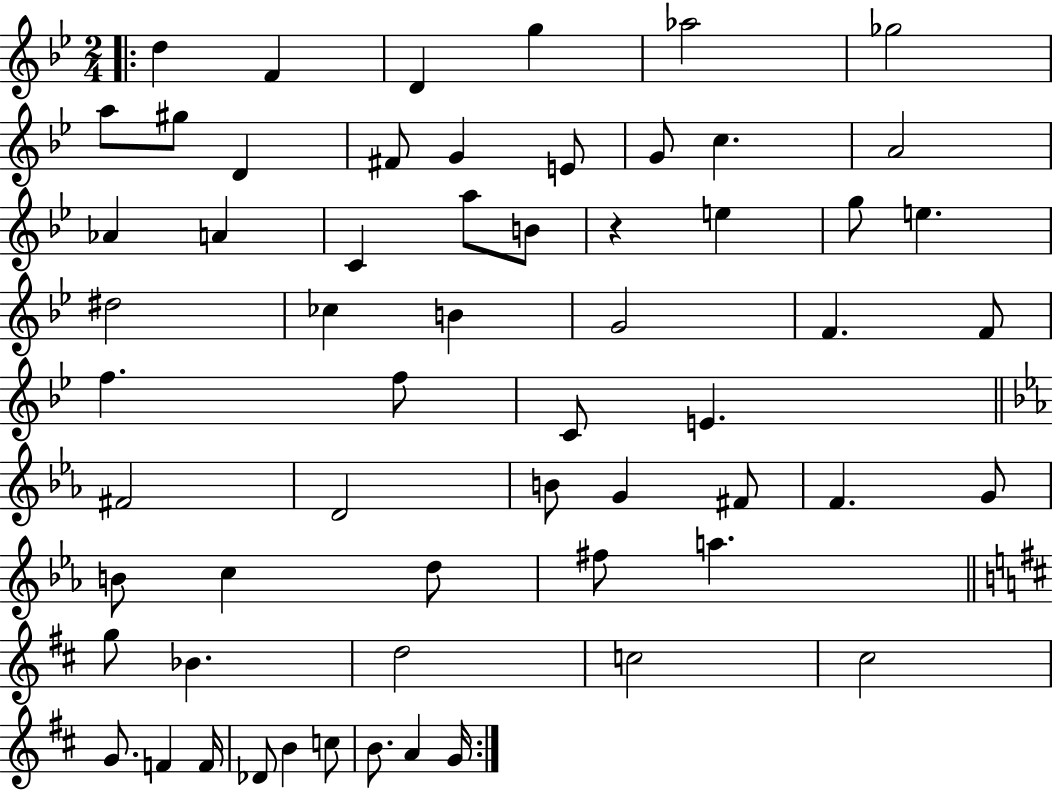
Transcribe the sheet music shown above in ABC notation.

X:1
T:
M:2/4
L:1/8
K:Bb
|: d2 F2 | D2 g2 | _a4 | _g4 |
a ^g D2 | ^F G2 =E | G c3 | A4 |
_A2 =A2 | C2 a =B | z2 =e2 | g =e3 |
^d4 | _c2 =B2 | G4 | F3 F |
f3 f | C =E3 ||
K:Cm
^F4 | D4 | =B G2 ^F | F3 G |
=B c2 d | ^f =a3 ||
K:Bm
g _B3 | d4 | =c4 | c4 |
G3/2 =F2 =F/2 | _D B2 =c | B3/2 A2 G/2 :|